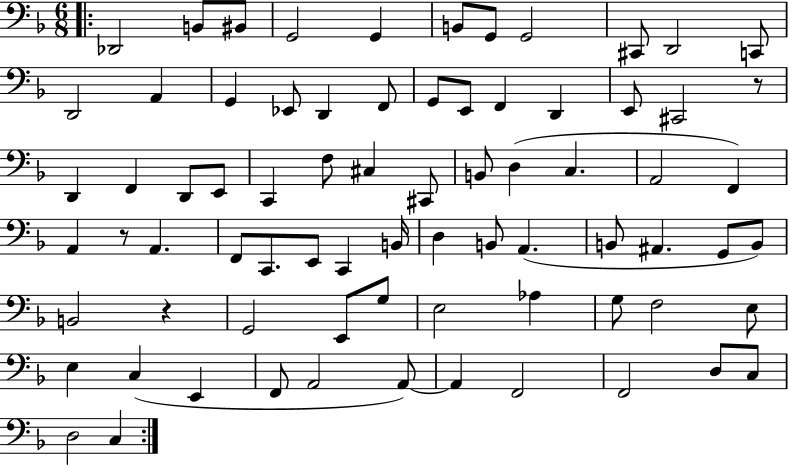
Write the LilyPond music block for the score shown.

{
  \clef bass
  \numericTimeSignature
  \time 6/8
  \key f \major
  \repeat volta 2 { \bar ".|:" des,2 b,8 bis,8 | g,2 g,4 | b,8 g,8 g,2 | cis,8 d,2 c,8 | \break d,2 a,4 | g,4 ees,8 d,4 f,8 | g,8 e,8 f,4 d,4 | e,8 cis,2 r8 | \break d,4 f,4 d,8 e,8 | c,4 f8 cis4 cis,8 | b,8 d4( c4. | a,2 f,4) | \break a,4 r8 a,4. | f,8 c,8. e,8 c,4 b,16 | d4 b,8 a,4.( | b,8 ais,4. g,8 b,8) | \break b,2 r4 | g,2 e,8 g8 | e2 aes4 | g8 f2 e8 | \break e4 c4( e,4 | f,8 a,2 a,8~) | a,4 f,2 | f,2 d8 c8 | \break d2 c4 | }
}